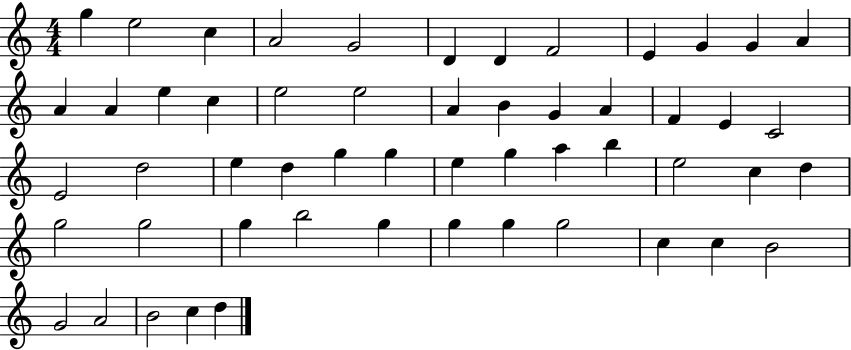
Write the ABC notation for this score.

X:1
T:
M:4/4
L:1/8
K:C
g2 e4 c2 | A4 G4 | D2 D2 F4 | E2 G2 G2 A2 |
A2 A2 e2 c2 | e4 e4 | A2 B2 G2 A2 | F2 E2 C4 |
E4 d4 | e2 d2 g2 g2 | e2 g2 a2 b2 | e4 c2 d2 |
g4 g4 | g2 b4 g2 | g2 g2 g4 | c2 c2 B4 |
G4 A4 | B4 c2 d2 |]